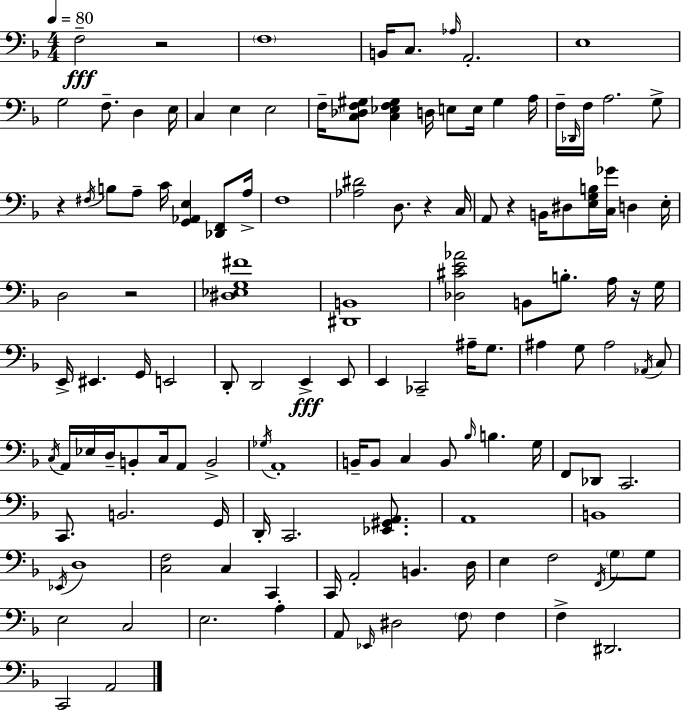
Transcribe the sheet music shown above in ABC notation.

X:1
T:
M:4/4
L:1/8
Q:1/4=80
K:F clef=bass
!fff!!tenuto!F,4 z4 | F,8 | =B,,/2 C,3/2 {_A,/2} .=A,,6 | E,8 |
G,4 !tenuto!F,3/2 D,2 E,/2 | C,2 E,2 E,4 | !tenuto!F,/2 [C,_D,F,^G,] [C,_E,F,^G,]2 =D,/2 =E, =E,/2 ^G,2 A,/2 | !tenuto!F,/2 {_D,,/2} F,/2 A,6 !accent!G, |
z2 {/^F,/2} =B, !tenuto!A, C/2 [G,,_A,,E,]2 [_D,,=F,,] !accent!=A,/2 | F,8 | [_A,^D]4 =D,3/2 z2 C,/2 | A,, z2 =B,,/2 ^D, [E,G,=B,]/2 [C,_G]/2 =D,2 .E,/2 |
D,4 z4 | [^D,_E,G,^F]8 | [^D,,=B,,]8 | [_D,^CE_A]4 =B,, .=B,3/2 =A,/2 z/2 G,/2 |
!accent!E,,/2 ^E,,3 G,,/2 =E,,4 | .D,, D,,4 !fff!!accent!E,,2 E,, | E,,2 !tenuto!_C,,4 !tenuto!^A,/2 G,3/2 | ^A,2 G, ^A,4 {/_A,,/2} C, |
{/C,/2} A,,/2 _E,/2 !tenuto!D,/2 .=B,, C,/2 A,, !accent!=B,,4 | {/_G,/2} .A,,8 | !tenuto!=B,,/2 =B,, C,2 =B,, {_B,/2} =B,3 G,/2 | F,, _D,, C,,6 |
C,,3/2 =B,,6 G,,/2 | .D,,/2 C,,6 [_E,,^G,,A,,]3/2 | A,,8 | =B,,8 |
{/_E,,/2} D,8 | [C,F,]4 C,2 C,,2 | C,,/2 .A,,4 =B,,3 D,/2 | E,2 F,4 {/F,,/2} G, G, |
E,4 C,4 | E,6 .A,2 | A,, {_E,,/2} ^D,4 F, F,2 | !accent!F,2 ^D,,6 |
C,,4 A,,4 |]